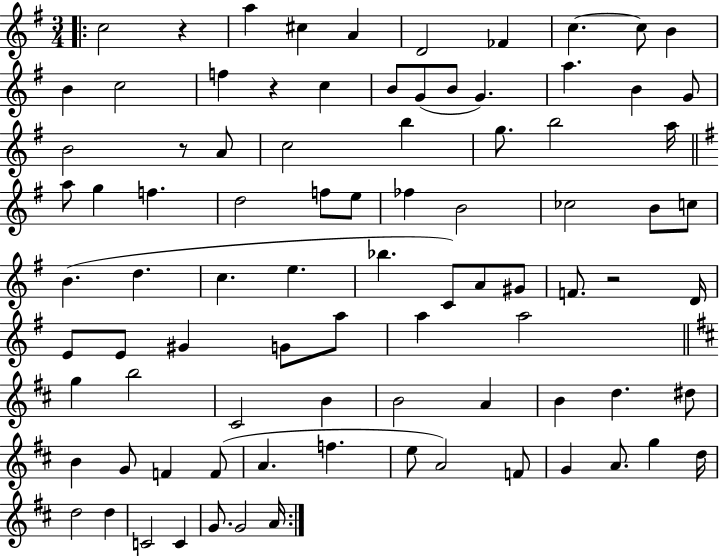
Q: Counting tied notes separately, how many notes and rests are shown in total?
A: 88